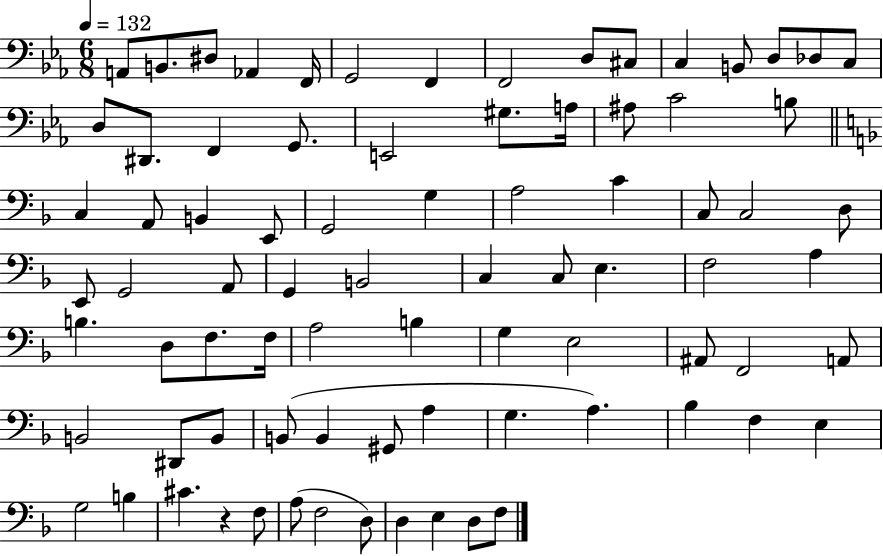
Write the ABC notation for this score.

X:1
T:
M:6/8
L:1/8
Q:1/4=132
K:Eb clef=bass
=A,, =B,,3/2 ^D, _A,,2 F,,/2 | G,,4 F,,2 | F,,4 D, ^C, | C,2 =B,, D, _D, C, |
D, ^D,,3/2 F,,2 G,,3/2 | =E,,4 ^G,3/2 =A,/2 | ^A, C4 =B, ||
K:F clef=bass
C,2 A,, =B,,2 E,, | G,,4 G,2 | A,4 C2 | C, C,4 D, |
E,, G,,4 A,, | G,,2 =B,,4 | C,2 C, E,3 | F,4 A,2 |
=B,3 D, F,3/2 F,/2 | A,4 =B,2 | G,2 E,4 | ^A,, F,,4 =A,, |
=B,,4 ^D,, =B,, | (=B,, =B,,2 ^G,, A,2 | G,3 A,3) | B,2 F,2 E,2 |
G,4 =B,2 | ^C3 z2 F, | (A, F,4 D,) | D,2 E,2 D, F, |]